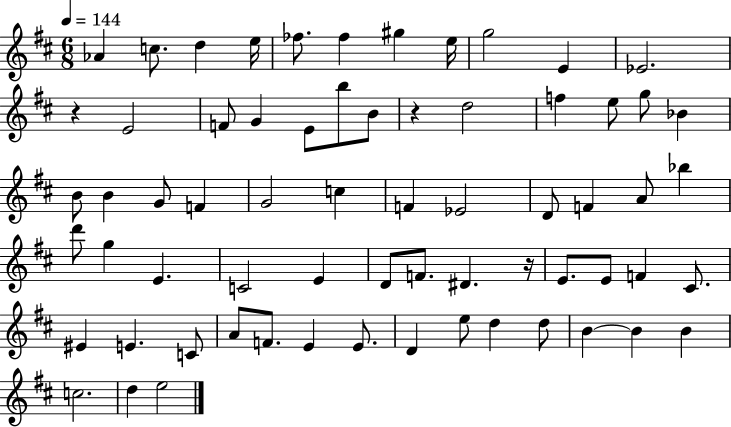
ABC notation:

X:1
T:
M:6/8
L:1/8
Q:1/4=144
K:D
_A2 =c3/2 d2 e/2 | _f3/2 _f2 ^g2 e/2 | g4 E2 | _E6 |
z2 E4 | =F G2 E b B | z2 d4 | =f2 e g _B2 |
B B2 G =F2 | G4 =c2 | =F2 _E4 | D =F2 A _b2 |
d' g2 E3 | =C4 E2 | D =F3/2 ^D3 z/2 | E3/2 E =F2 C3/2 |
^E2 =E3 =C | A =F3/2 E2 E3/2 | D2 e d2 d | B2- B2 B2 |
=c6 | d2 e4 |]